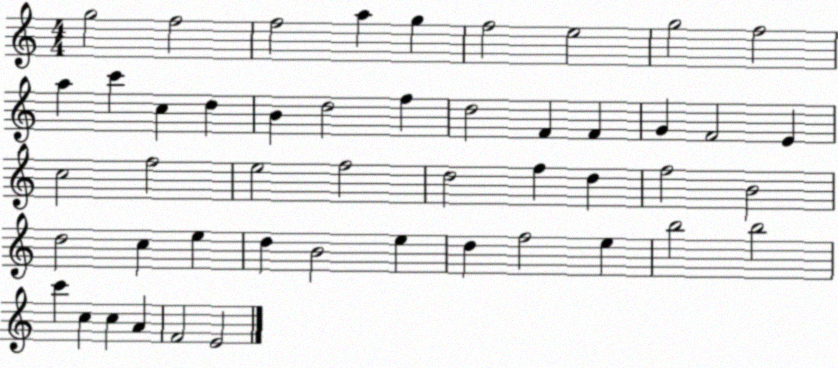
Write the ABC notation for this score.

X:1
T:
M:4/4
L:1/8
K:C
g4 f4 | f4 a2 g2 | f4 e4 | g4 f4 |
a2 c'2 c2 d2 | B2 d4 f2 | d4 F2 F2 | G2 F4 E2 |
c4 f4 | e4 f4 | d4 f2 d2 | f4 B4 |
d4 c2 e2 | d2 B4 e2 | d2 f4 e2 | b4 b4 |
c'2 c2 c2 A2 | F4 E4 |]